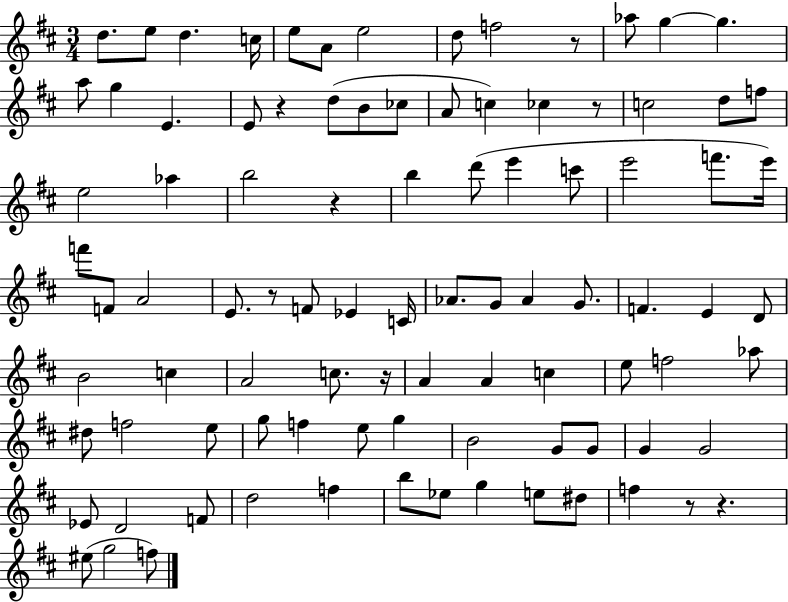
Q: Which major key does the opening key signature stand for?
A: D major